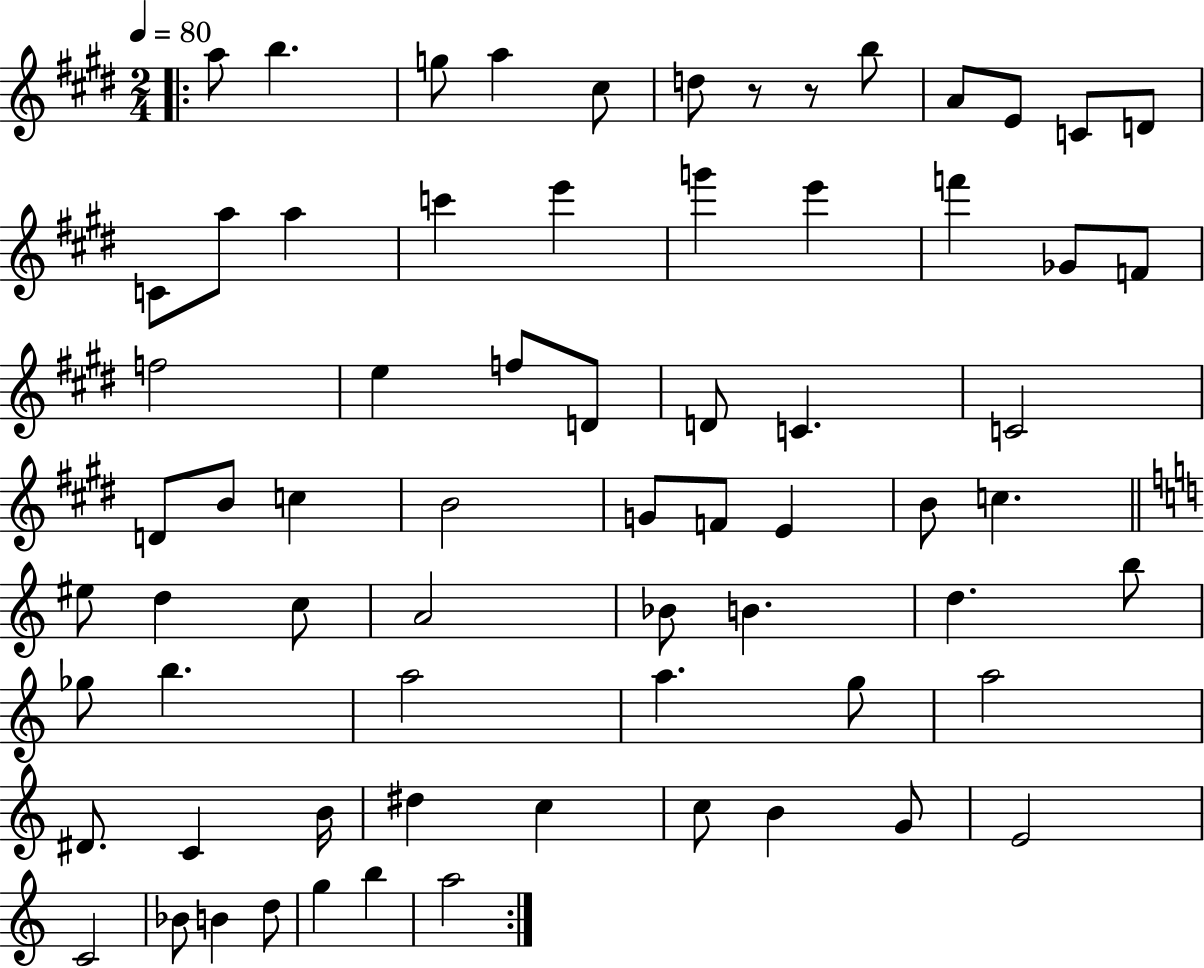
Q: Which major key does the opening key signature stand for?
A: E major